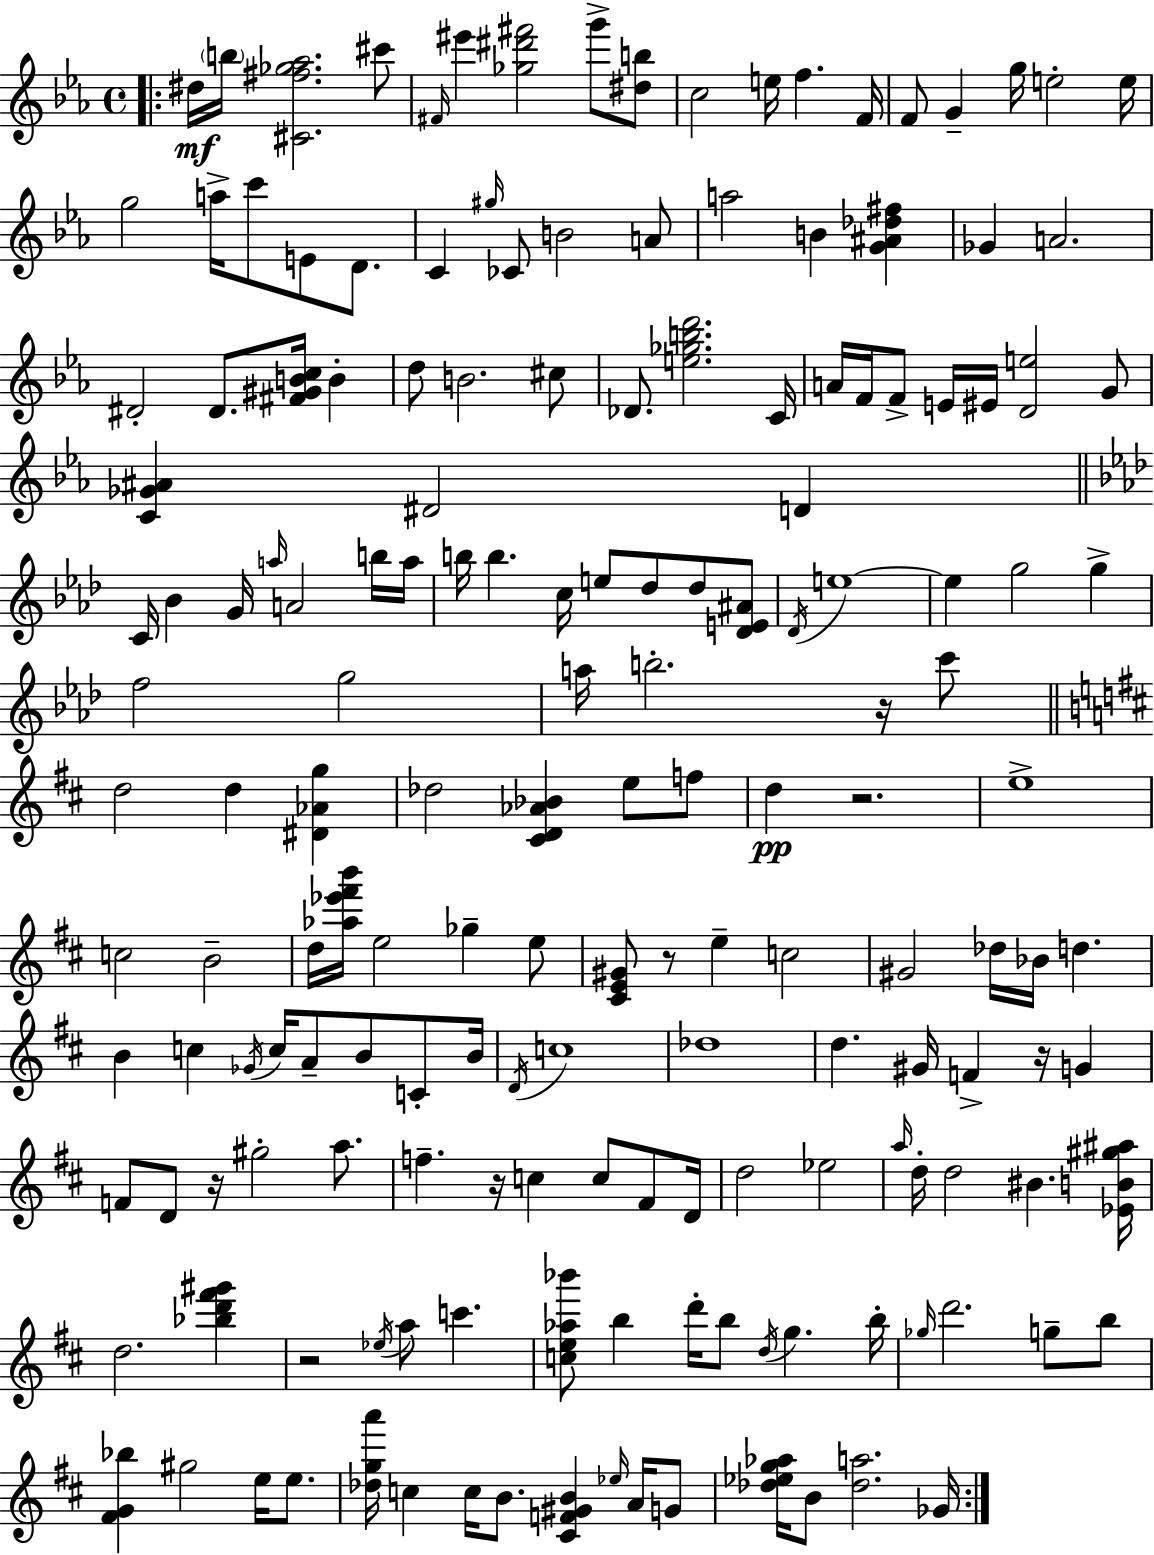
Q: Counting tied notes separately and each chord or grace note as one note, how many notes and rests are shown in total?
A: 170